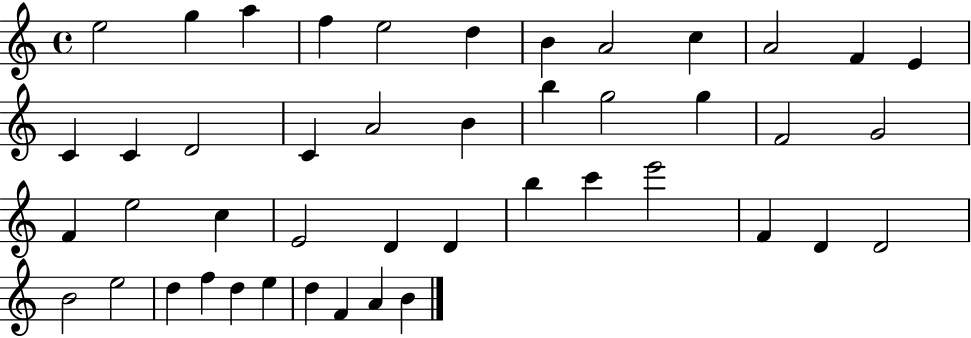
E5/h G5/q A5/q F5/q E5/h D5/q B4/q A4/h C5/q A4/h F4/q E4/q C4/q C4/q D4/h C4/q A4/h B4/q B5/q G5/h G5/q F4/h G4/h F4/q E5/h C5/q E4/h D4/q D4/q B5/q C6/q E6/h F4/q D4/q D4/h B4/h E5/h D5/q F5/q D5/q E5/q D5/q F4/q A4/q B4/q